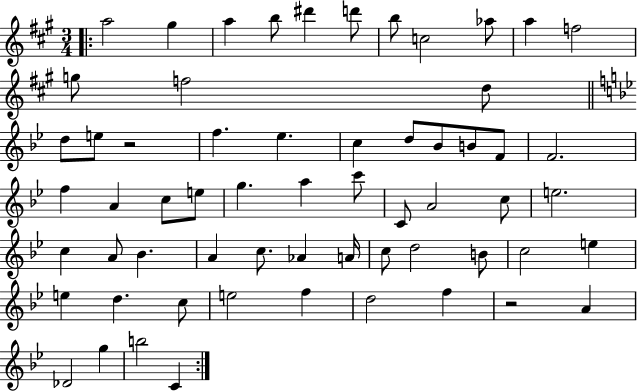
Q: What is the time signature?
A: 3/4